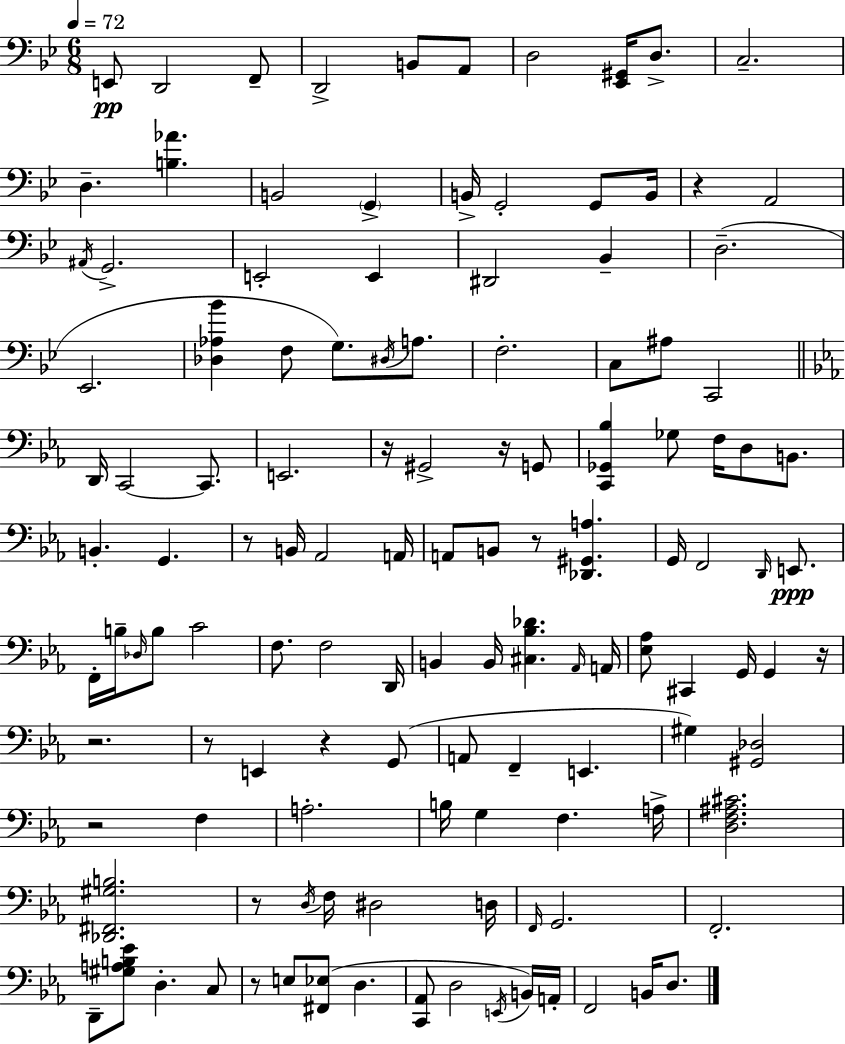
E2/e D2/h F2/e D2/h B2/e A2/e D3/h [Eb2,G#2]/s D3/e. C3/h. D3/q. [B3,Ab4]/q. B2/h G2/q B2/s G2/h G2/e B2/s R/q A2/h {A#2/s} G2/h. E2/h E2/q D#2/h Bb2/q D3/h. Eb2/h. [Db3,Ab3,Bb4]/q F3/e G3/e. {D#3/s} A3/e. F3/h. C3/e A#3/e C2/h D2/s C2/h C2/e. E2/h. R/s G#2/h R/s G2/e [C2,Gb2,Bb3]/q Gb3/e F3/s D3/e B2/e. B2/q. G2/q. R/e B2/s Ab2/h A2/s A2/e B2/e R/e [Db2,G#2,A3]/q. G2/s F2/h {D2/s} E2/e. F2/s B3/s {Db3/s} B3/e C4/h F3/e. F3/h D2/s B2/q B2/s [C#3,Bb3,Db4]/q. {Ab2/s} A2/s [Eb3,Ab3]/e C#2/q G2/s G2/q R/s R/h. R/e E2/q R/q G2/e A2/e F2/q E2/q. G#3/q [G#2,Db3]/h R/h F3/q A3/h. B3/s G3/q F3/q. A3/s [D3,F3,A#3,C#4]/h. [Db2,F#2,G#3,B3]/h. R/e {D3/s} F3/s D#3/h D3/s {F2/s} G2/h. F2/h. D2/e [G#3,A3,B3,Eb4]/e D3/q. C3/e R/e E3/e [F#2,Eb3]/e D3/q. [C2,Ab2]/e D3/h {E2/s} B2/s A2/s F2/h B2/s D3/e.